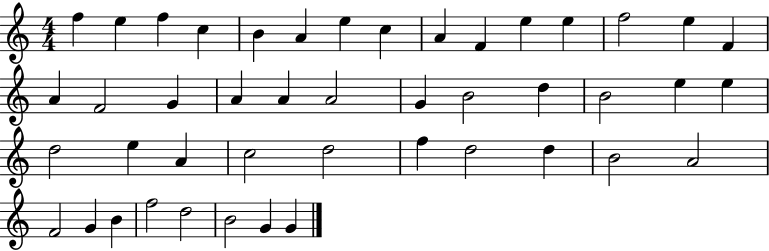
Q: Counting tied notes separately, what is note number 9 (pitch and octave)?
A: A4